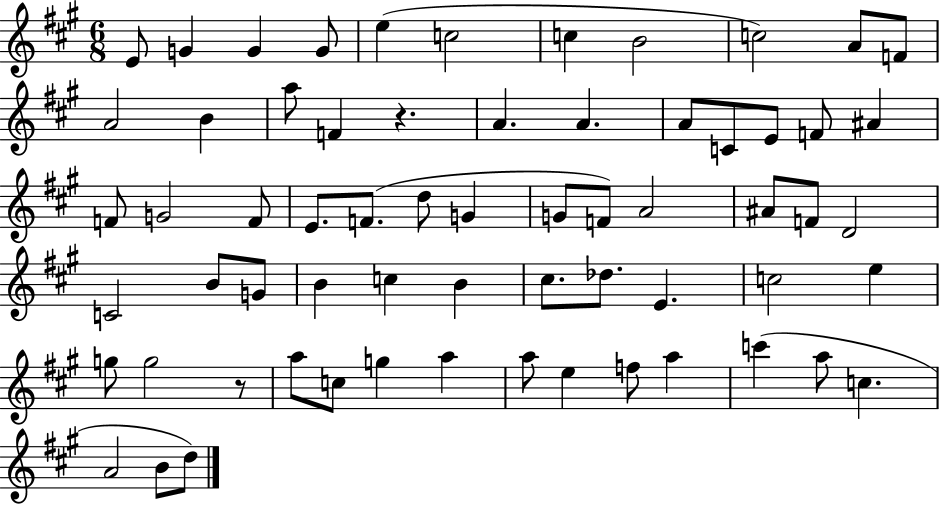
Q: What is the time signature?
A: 6/8